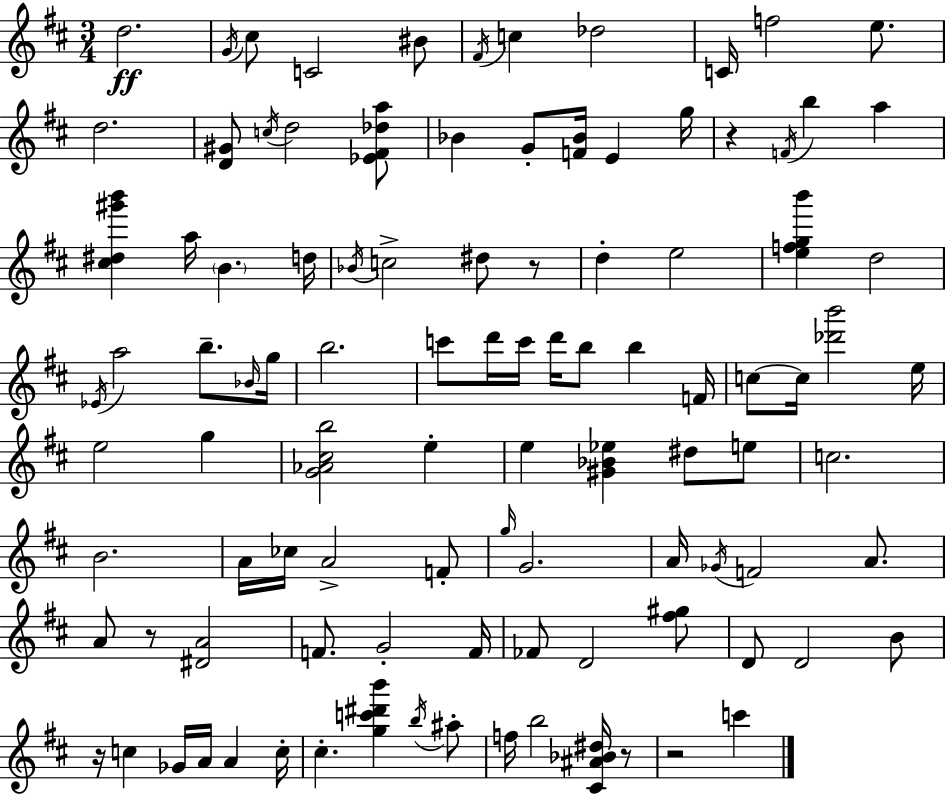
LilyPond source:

{
  \clef treble
  \numericTimeSignature
  \time 3/4
  \key d \major
  d''2.\ff | \acciaccatura { g'16 } cis''8 c'2 bis'8 | \acciaccatura { fis'16 } c''4 des''2 | c'16 f''2 e''8. | \break d''2. | <d' gis'>8 \acciaccatura { c''16 } d''2 <ees' fis' des'' a''>8 | bes'4 g'8-. <f' bes'>16 e'4 g''16 | r4 \acciaccatura { f'16 } b''4 a''4 | \break <cis'' dis'' gis''' b'''>4 a''16 \parenthesize b'4. d''16 | \acciaccatura { bes'16 } c''2-> dis''8 r8 | d''4-. e''2 | <e'' f'' g'' b'''>4 d''2 | \break \acciaccatura { ees'16 } a''2 b''8.-- \grace { bes'16 } g''16 | b''2. | c'''8 d'''16 c'''16 d'''16 b''8 b''4 f'16 | c''8~ c''16 <des''' b'''>2 e''16 | \break e''2 g''4 | <g' aes' cis'' b''>2 e''4-. | e''4 <gis' bes' ees''>4 dis''8 e''8 | c''2. | \break b'2. | a'16 ces''16 a'2-> f'8-. | \grace { g''16 } g'2. | a'16 \acciaccatura { ges'16 } f'2 a'8. | \break a'8 r8 <dis' a'>2 | f'8. g'2-. f'16 | fes'8 d'2 <fis'' gis''>8 | d'8 d'2 b'8 | \break r16 c''4 ges'16 a'16 a'4 c''16-. | cis''4.-. <g'' c''' dis''' b'''>4 \acciaccatura { b''16 } ais''8-. | f''16 b''2 <cis' ais' bes' dis''>16 r8 | r2 c'''4 | \break \bar "|."
}